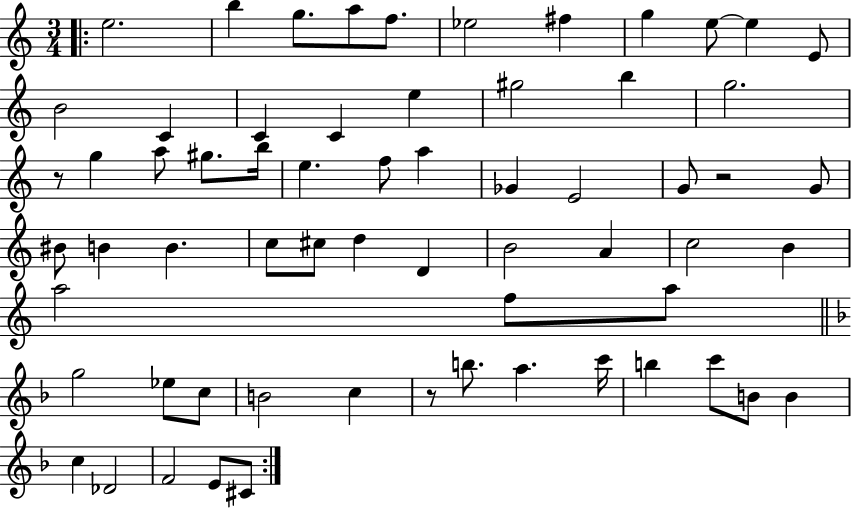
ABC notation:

X:1
T:
M:3/4
L:1/8
K:C
|: e6 | b2 g3/2 a f3/2 | _e4 ^f2 | g2 e- e2 E |
B4 C2 | C2 C2 e2 | ^g4 b2 | g6 |
z g2 a ^g3/2 b/2 | e3 f a2 | _G2 E4 | G z4 G |
^B =B2 =B3 | c ^c d2 D2 | B4 A2 | c4 B2 |
a4 f a ||
K:Dm
g4 _e c | =B4 c2 | z =b3/2 a3 c'/2 | =b2 c' =B =B2 |
c2 _D4 | F4 E ^C :|